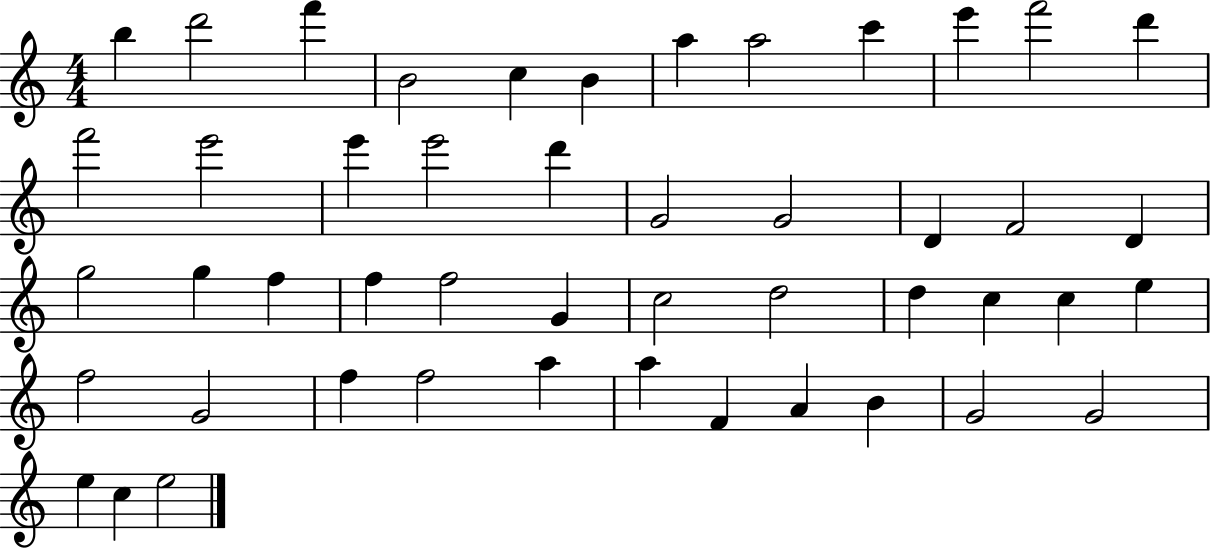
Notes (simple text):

B5/q D6/h F6/q B4/h C5/q B4/q A5/q A5/h C6/q E6/q F6/h D6/q F6/h E6/h E6/q E6/h D6/q G4/h G4/h D4/q F4/h D4/q G5/h G5/q F5/q F5/q F5/h G4/q C5/h D5/h D5/q C5/q C5/q E5/q F5/h G4/h F5/q F5/h A5/q A5/q F4/q A4/q B4/q G4/h G4/h E5/q C5/q E5/h